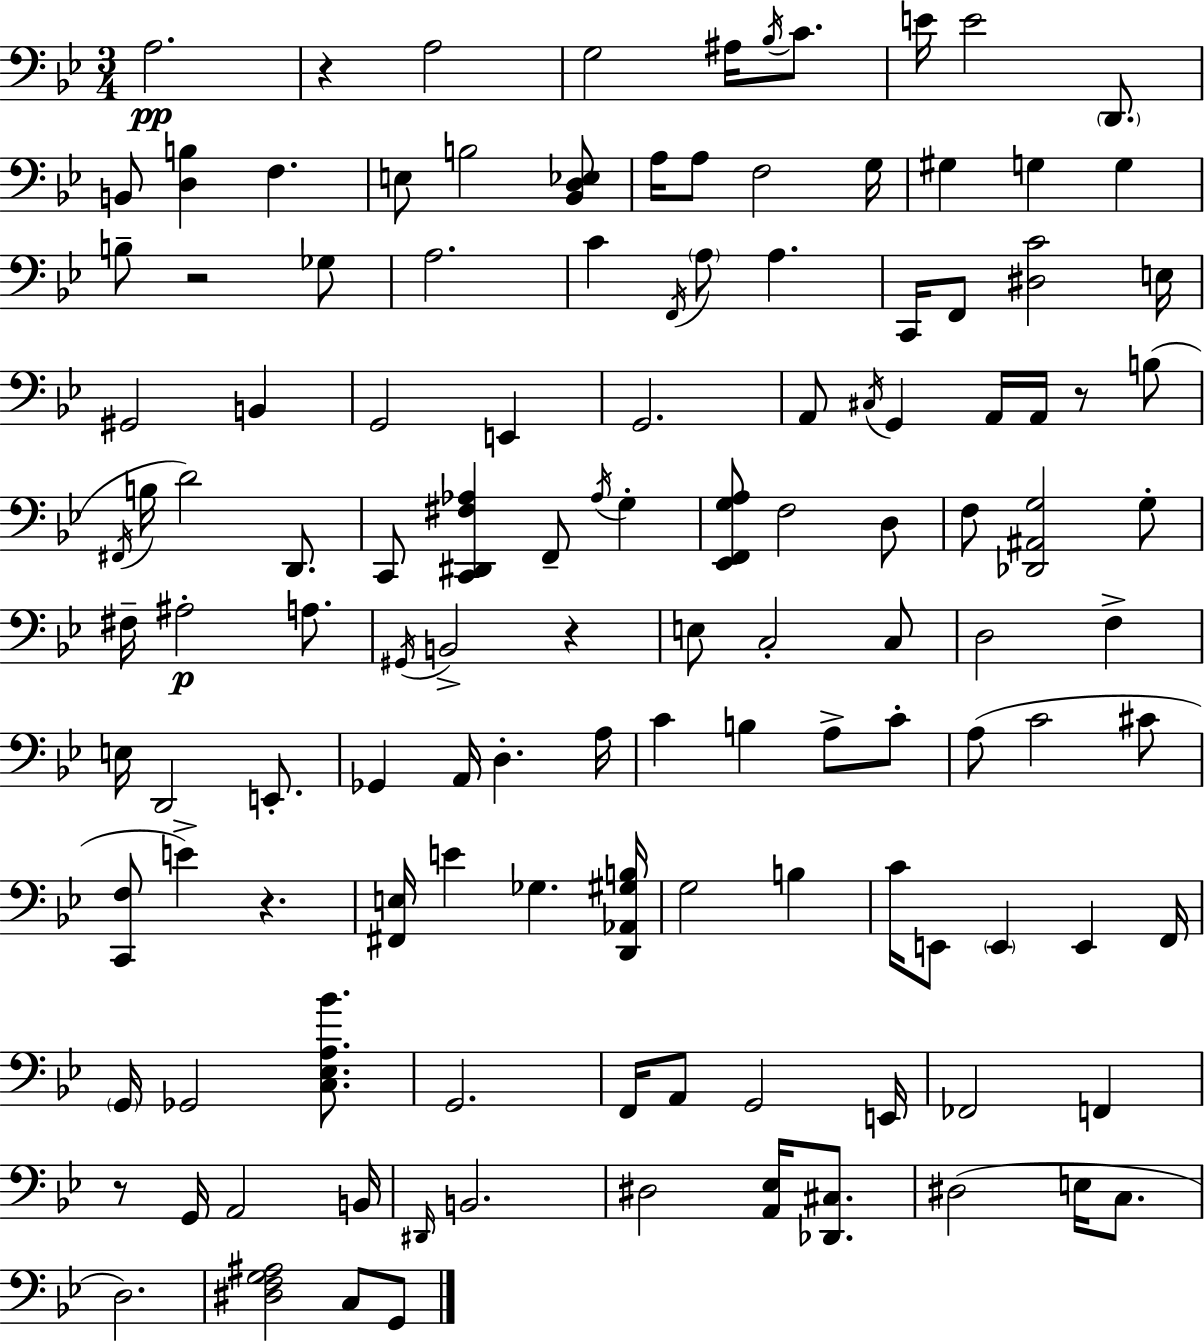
X:1
T:
M:3/4
L:1/8
K:Bb clef=bass
!pp!A,6 | z2 A,4 | G,4 ^A,/2 {/B,/2} C3/2 | =E/2 =E4 D,,3/2 |
=B,, [D,=B,]2 F,3 | =E, =B,4 [_B,,D,_E,] | A,/2 A, F,4 G,/2 | ^G,2 =G,2 =G,2 |
!tenuto!=B, z4 _G, | A,6 | C2 {/F,,/2} A, A,3 | C,,/2 F,, [^D,C]4 =E,/2 |
^G,,4 =B,,2 | G,,4 =E,,2 | G,,6 | A,, {/^C,/2} G,,2 A,,/2 A,,/2 z (=B, |
{/^F,,/2} =B,/2 D4) D,,3/2 | C,, [C,,^D,,^F,_A,]2 !tenuto!=F,, {/_A,/2} .G,2 | [E,,F,,G,A,] F,4 D, | F, [_D,,^A,,G,]4 .G, |
!tenuto!^F,/2 !p!.^A,4 =A,3/2 | {/^G,,/2} !accent!=B,,4 z2 | =E, .C,4 C, | D,4 !accent!F,2 |
=E,/2 D,,4 .=E,,3/2 | _G,,2 A,,/2 .D,3 A,/2 | C2 =B,2 !accent!A, .C | (A, C4 ^C |
[C,,F,] !accent!=E2) z3 | [^F,,=E,]/2 =E2 _G,3 [D,,_A,,^G,=B,]/2 | G,4 =B,2 | C/2 =E,, =E,,2 =E,,2 F,,/2 |
G,,/2 _G,,4 [C,E,A,B]3/2 | G,,6 | F,,/2 A,, G,,4 =E,,/2 | _F,,4 =F,,2 |
z G,,/2 A,,4 =B,,/2 | {^D,,/2} =B,,6 | ^D,4 [A,,E,]/2 [_D,,^C,]3/2 | (^D,4 =E,/2 C,3/2 |
D,6) | [^D,F,G,^A,]4 C, G,, |]